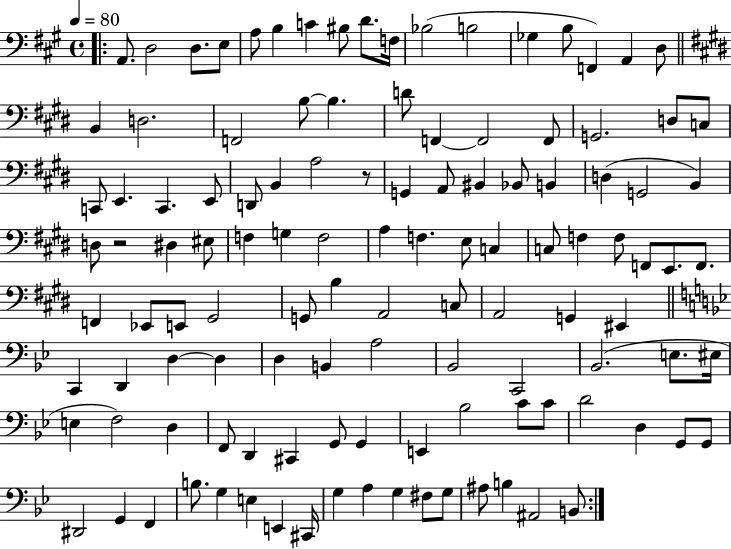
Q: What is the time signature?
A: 4/4